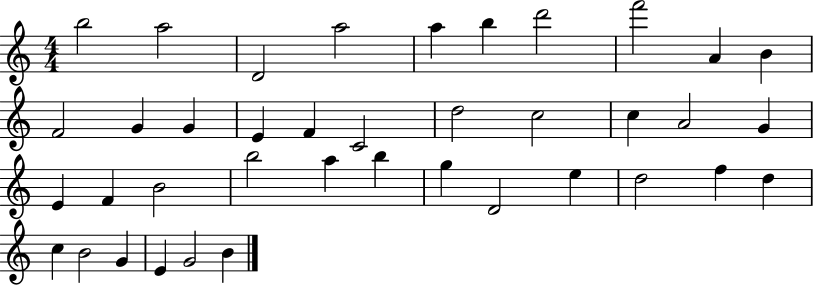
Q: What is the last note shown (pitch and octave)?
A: B4